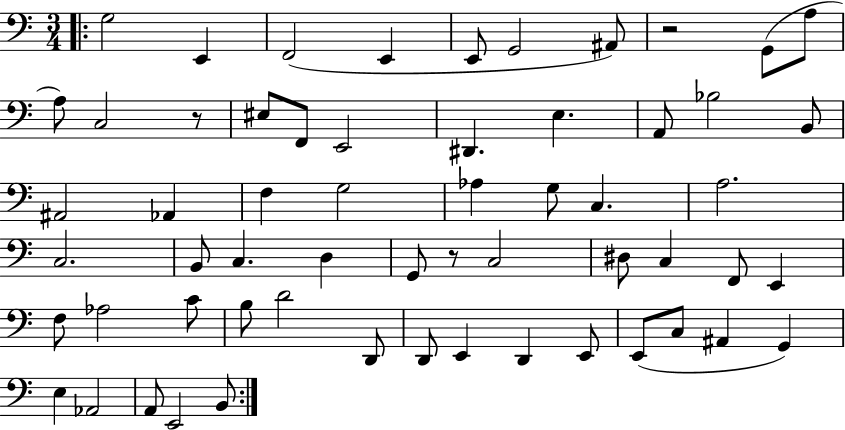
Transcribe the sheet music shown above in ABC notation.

X:1
T:
M:3/4
L:1/8
K:C clef=bass
|: G,4 E,,2 | (F,,4 E,,2 | E,, G,,4 ^A,,) | z4 (G,, A, |
A,) C,4 z | ^E, F,, =E,,4 | ^D,,3 E,3 | A,, _B,4 =B,, |
^A,,4 _A,,2 | F,2 G,4 | _A,2 G, C,3 | A,6 |
C,6 | B,, C,3 D,2 | G,, z C,4 | ^D, C,2 F,, E,,2 |
F, _A,4 C | B, D4 D,, | D,, E,,2 D,,2 E,, | (E,, C, ^A,,2 G,,2) |
E,2 _A,,4 | A,, E,,4 B,, :|